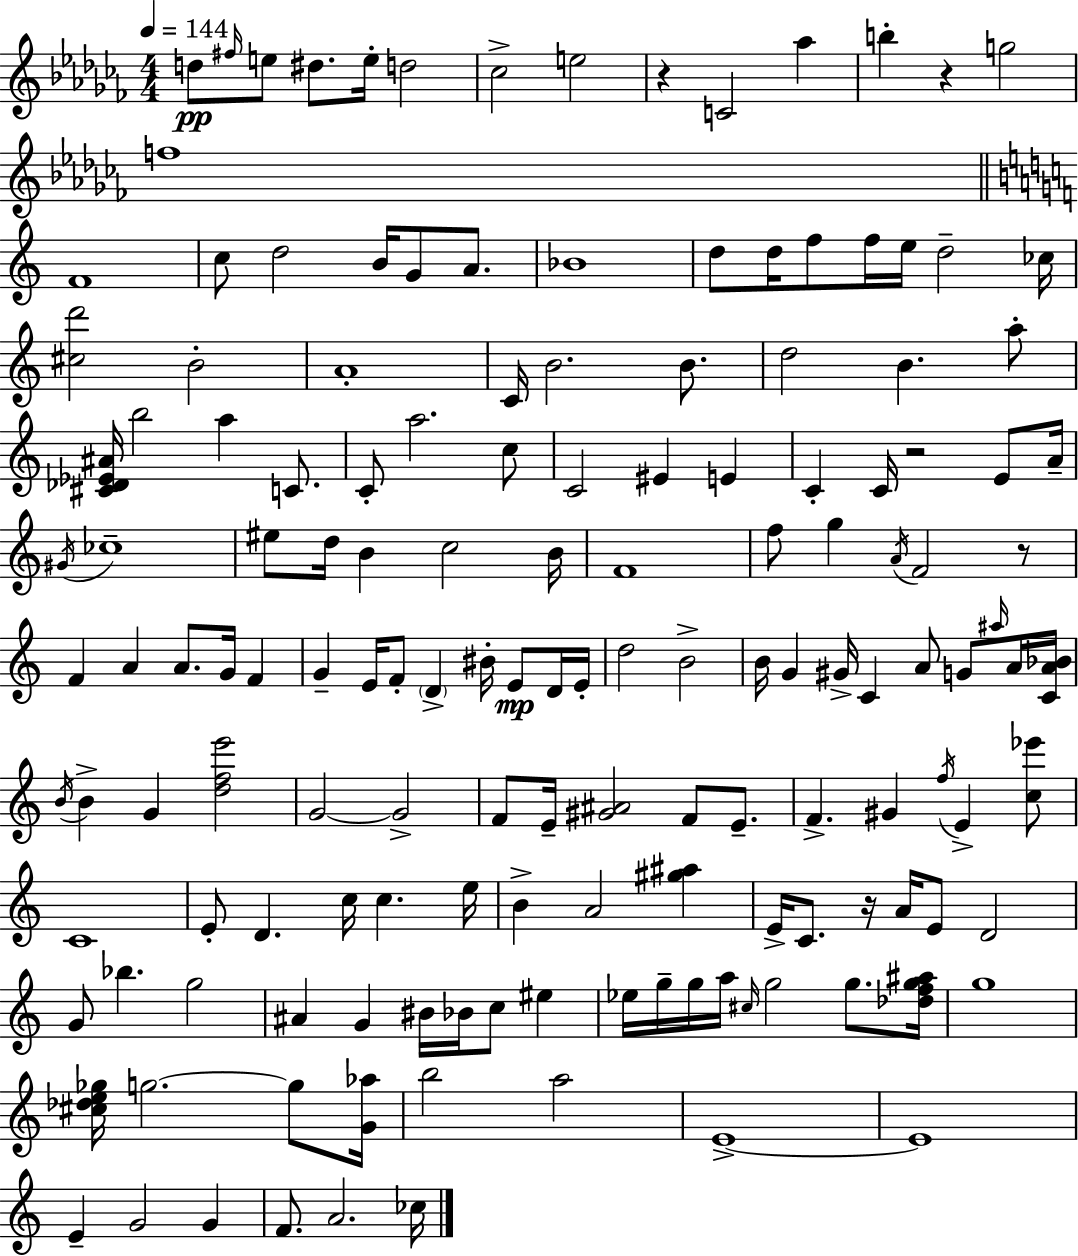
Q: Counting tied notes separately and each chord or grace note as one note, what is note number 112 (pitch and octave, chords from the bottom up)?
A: E4